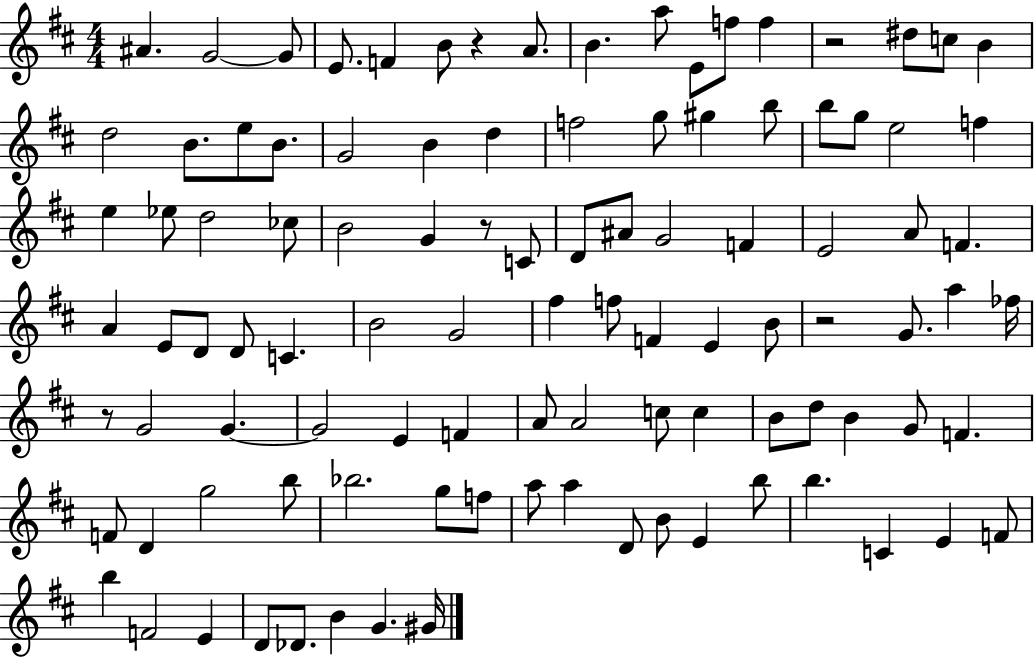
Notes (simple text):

A#4/q. G4/h G4/e E4/e. F4/q B4/e R/q A4/e. B4/q. A5/e E4/e F5/e F5/q R/h D#5/e C5/e B4/q D5/h B4/e. E5/e B4/e. G4/h B4/q D5/q F5/h G5/e G#5/q B5/e B5/e G5/e E5/h F5/q E5/q Eb5/e D5/h Cb5/e B4/h G4/q R/e C4/e D4/e A#4/e G4/h F4/q E4/h A4/e F4/q. A4/q E4/e D4/e D4/e C4/q. B4/h G4/h F#5/q F5/e F4/q E4/q B4/e R/h G4/e. A5/q Fb5/s R/e G4/h G4/q. G4/h E4/q F4/q A4/e A4/h C5/e C5/q B4/e D5/e B4/q G4/e F4/q. F4/e D4/q G5/h B5/e Bb5/h. G5/e F5/e A5/e A5/q D4/e B4/e E4/q B5/e B5/q. C4/q E4/q F4/e B5/q F4/h E4/q D4/e Db4/e. B4/q G4/q. G#4/s